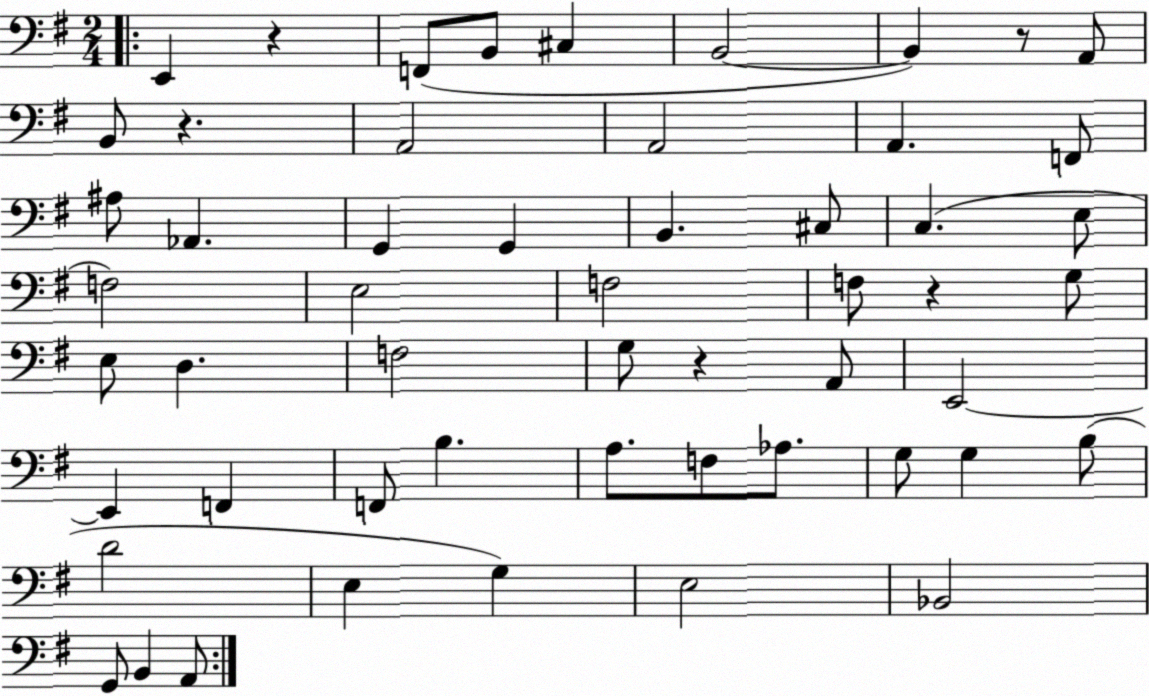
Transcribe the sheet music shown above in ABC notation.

X:1
T:
M:2/4
L:1/8
K:G clef=bass
|: E,,2 z2 | (=F,, B,, ^C,2 | B,,4- | B,,2) z A,, |
B,, z3 | A,,4 | A,,4 | A,,3 =F,, |
^A, _A,,3 | G,,2 G,,2 | B,,3 ^C, | (C,3 E, |
=F,4) | E,4 | =F,4 | =F, z2 G, |
E, D,3 | =F,4 | G, z2 A,, | E,,4- |
E,,2 =F,,2 | =F,, B,3 | A,3/2 =F, _A,3/2 | G, G,2 (B, |
D4 | E,2 G,2) | E,4 | _B,,4 |
G,, B,,2 A,, :|